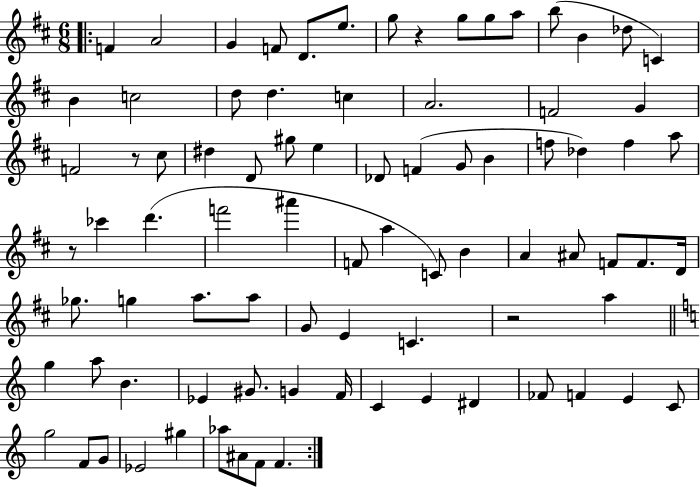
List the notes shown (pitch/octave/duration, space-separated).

F4/q A4/h G4/q F4/e D4/e. E5/e. G5/e R/q G5/e G5/e A5/e B5/e B4/q Db5/e C4/q B4/q C5/h D5/e D5/q. C5/q A4/h. F4/h G4/q F4/h R/e C#5/e D#5/q D4/e G#5/e E5/q Db4/e F4/q G4/e B4/q F5/e Db5/q F5/q A5/e R/e Cb6/q D6/q. F6/h A#6/q F4/e A5/q C4/e B4/q A4/q A#4/e F4/e F4/e. D4/s Gb5/e. G5/q A5/e. A5/e G4/e E4/q C4/q. R/h A5/q G5/q A5/e B4/q. Eb4/q G#4/e. G4/q F4/s C4/q E4/q D#4/q Fb4/e F4/q E4/q C4/e G5/h F4/e G4/e Eb4/h G#5/q Ab5/e A#4/e F4/e F4/q.